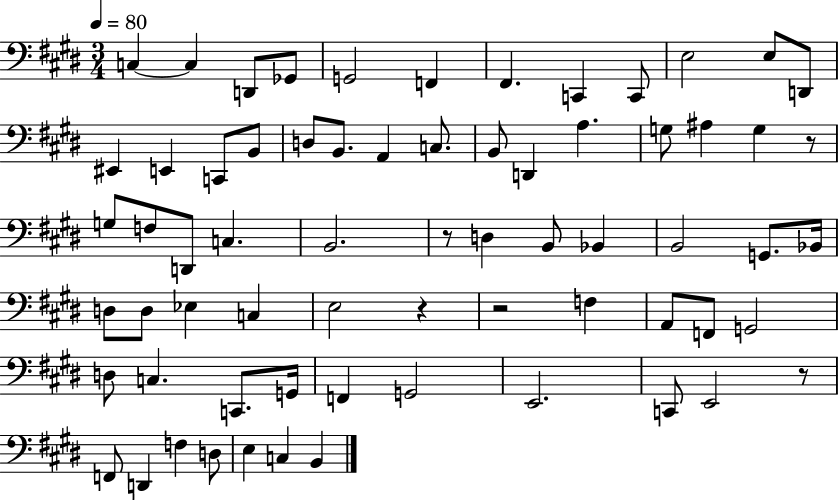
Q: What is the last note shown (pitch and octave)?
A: B2